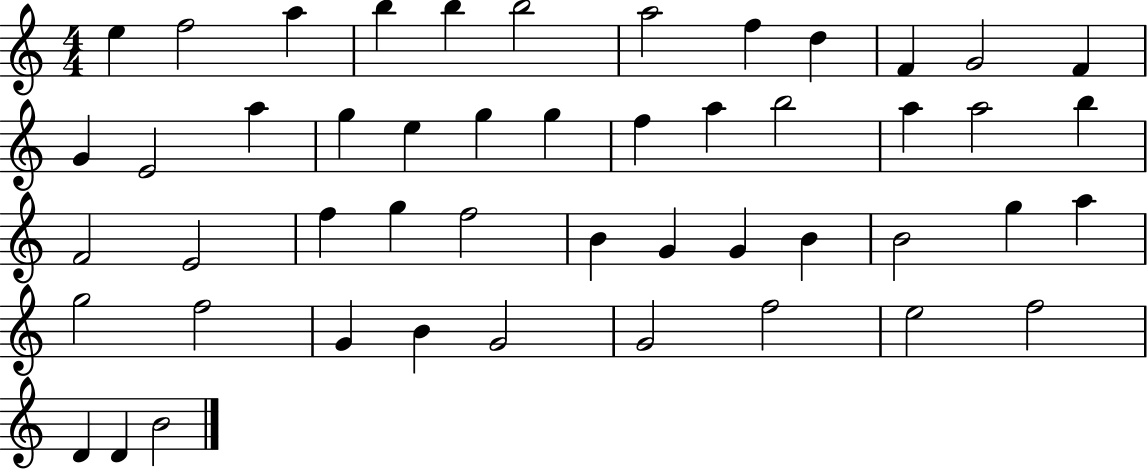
{
  \clef treble
  \numericTimeSignature
  \time 4/4
  \key c \major
  e''4 f''2 a''4 | b''4 b''4 b''2 | a''2 f''4 d''4 | f'4 g'2 f'4 | \break g'4 e'2 a''4 | g''4 e''4 g''4 g''4 | f''4 a''4 b''2 | a''4 a''2 b''4 | \break f'2 e'2 | f''4 g''4 f''2 | b'4 g'4 g'4 b'4 | b'2 g''4 a''4 | \break g''2 f''2 | g'4 b'4 g'2 | g'2 f''2 | e''2 f''2 | \break d'4 d'4 b'2 | \bar "|."
}